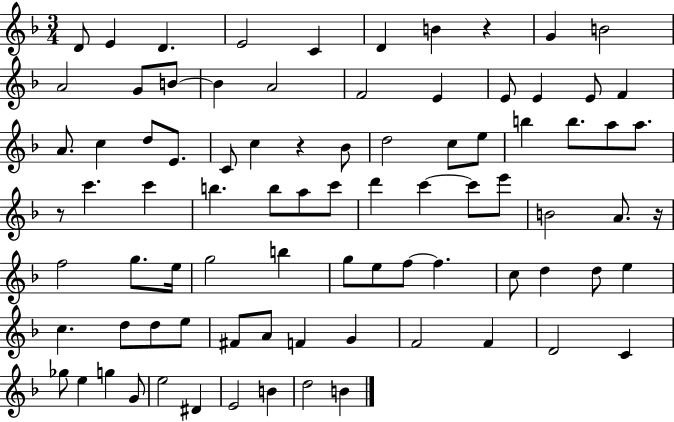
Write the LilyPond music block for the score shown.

{
  \clef treble
  \numericTimeSignature
  \time 3/4
  \key f \major
  d'8 e'4 d'4. | e'2 c'4 | d'4 b'4 r4 | g'4 b'2 | \break a'2 g'8 b'8~ | b'4 a'2 | f'2 e'4 | e'8 e'4 e'8 f'4 | \break a'8. c''4 d''8 e'8. | c'8 c''4 r4 bes'8 | d''2 c''8 e''8 | b''4 b''8. a''8 a''8. | \break r8 c'''4. c'''4 | b''4. b''8 a''8 c'''8 | d'''4 c'''4~ c'''8 e'''8 | b'2 a'8. r16 | \break f''2 g''8. e''16 | g''2 b''4 | g''8 e''8 f''8~ f''4. | c''8 d''4 d''8 e''4 | \break c''4. d''8 d''8 e''8 | fis'8 a'8 f'4 g'4 | f'2 f'4 | d'2 c'4 | \break ges''8 e''4 g''4 g'8 | e''2 dis'4 | e'2 b'4 | d''2 b'4 | \break \bar "|."
}